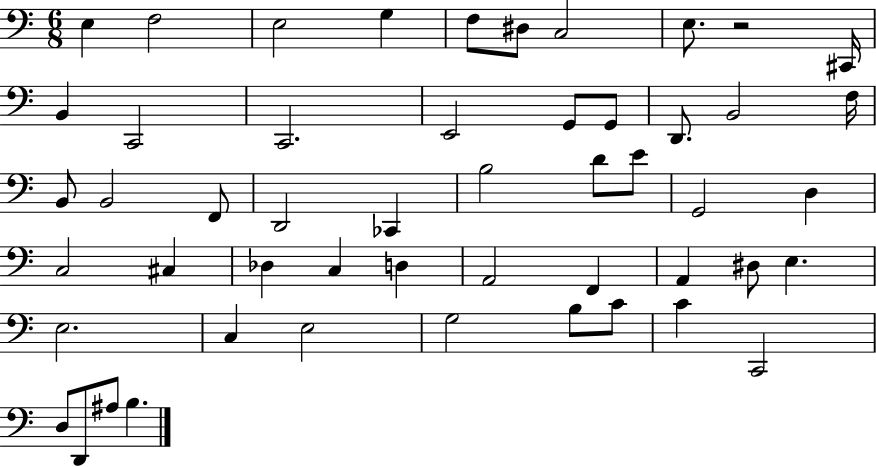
E3/q F3/h E3/h G3/q F3/e D#3/e C3/h E3/e. R/h C#2/s B2/q C2/h C2/h. E2/h G2/e G2/e D2/e. B2/h F3/s B2/e B2/h F2/e D2/h Cb2/q B3/h D4/e E4/e G2/h D3/q C3/h C#3/q Db3/q C3/q D3/q A2/h F2/q A2/q D#3/e E3/q. E3/h. C3/q E3/h G3/h B3/e C4/e C4/q C2/h D3/e D2/e A#3/e B3/q.